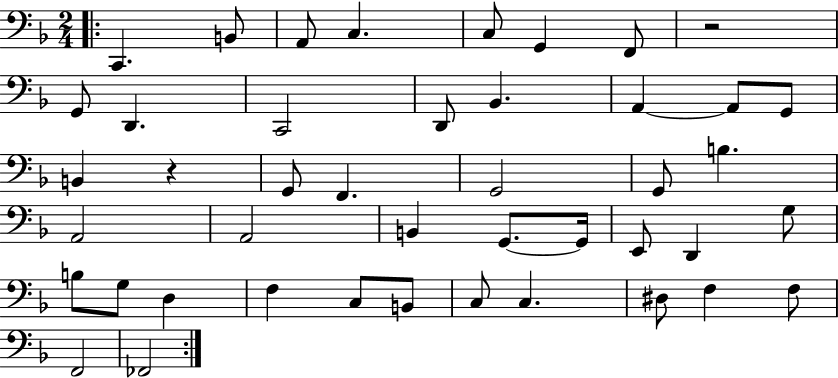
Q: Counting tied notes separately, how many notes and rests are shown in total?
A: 44